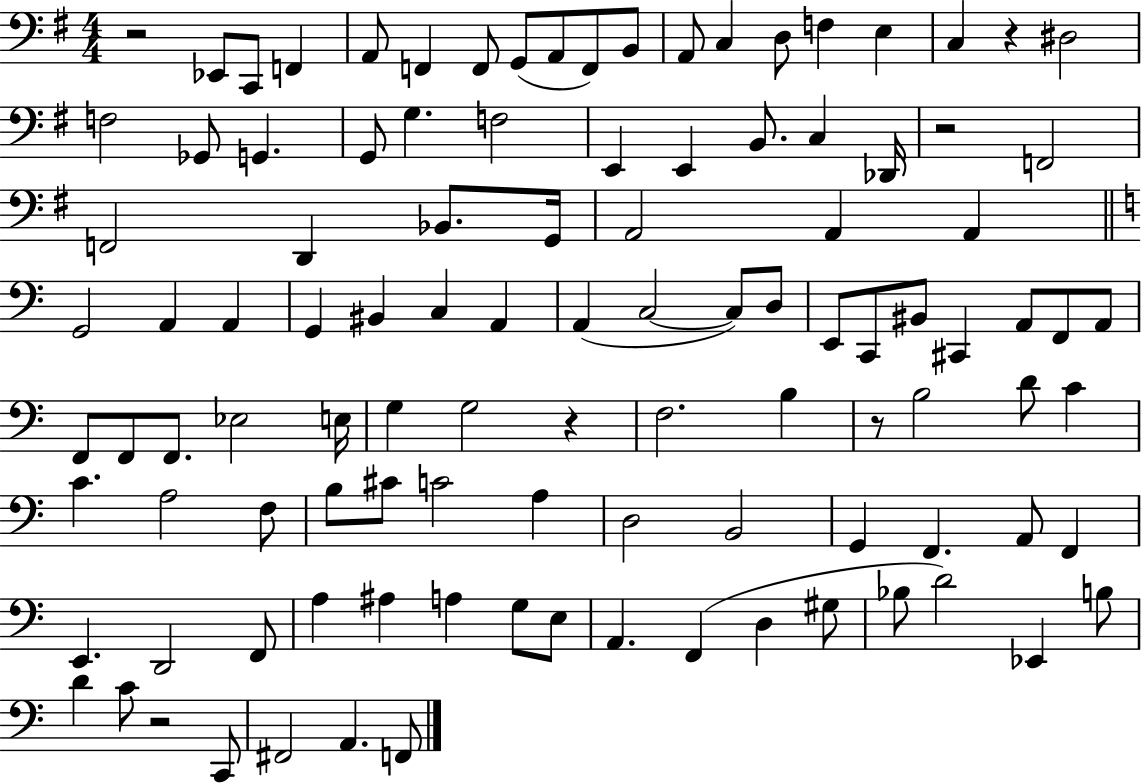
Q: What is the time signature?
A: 4/4